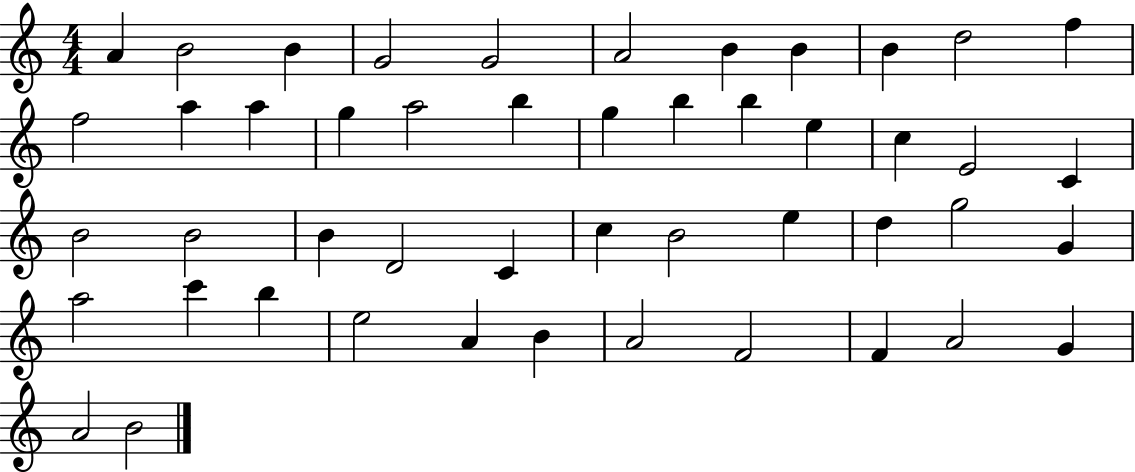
X:1
T:
M:4/4
L:1/8
K:C
A2 B4 B2 | G4 G4 | A4 B2 B2 | B2 d4 f2 |
f4 a2 a2 | g2 a4 b2 | g2 b2 b2 e2 | c2 E4 C2 |
B4 B4 | B2 D4 C2 | c2 B4 e2 | d2 g4 G2 |
a4 c'2 b2 | e4 A2 B2 | A4 F4 | F2 A4 G2 |
A4 B4 |]